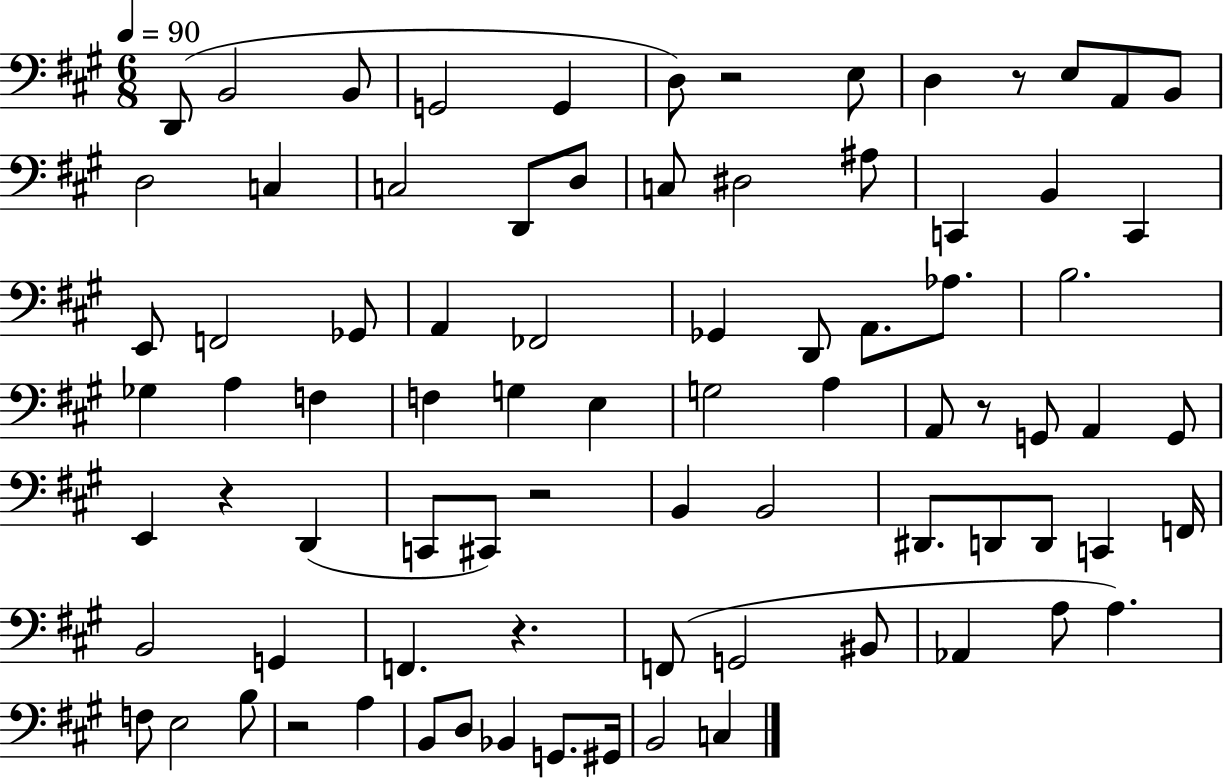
X:1
T:
M:6/8
L:1/8
Q:1/4=90
K:A clef=bass
(D,, B,,4 B,, | =G,,4 =G,,2 | D,) z4 E, | D,2 z E, A,, B,, |
D,4 =C,2 | =C,4 D,, D, | =C, ^D,4 ^A, | =C,,2 B,,2 =C,,2 |
E,, =F,,4 _G,, | A,,2 _F,,4 | _G,,2 D,, A,,3/2 _A,3/2 | B,6 |
_G,2 A,2 =F,2 | =F,2 =G,2 E,2 | =G,4 A,2 | A,, z =G,, A,,2 =G,, |
E,,2 z2 (D,,2 | =C,, ^C,,) z4 | B,,2 B,,4 | ^D,,3/2 =D,, =D,, =C,,2 =F,,/2 |
B,,4 =G,,2 | =F,,3 z3 | (=F,, =G,,4 ^B,, | _A,,2 =A, =A,3) |
=F, E,4 B, | z4 A,2 | B,, D, _B,,2 =G,,3/2 ^G,,/2 | B,,4 =C,2 |]